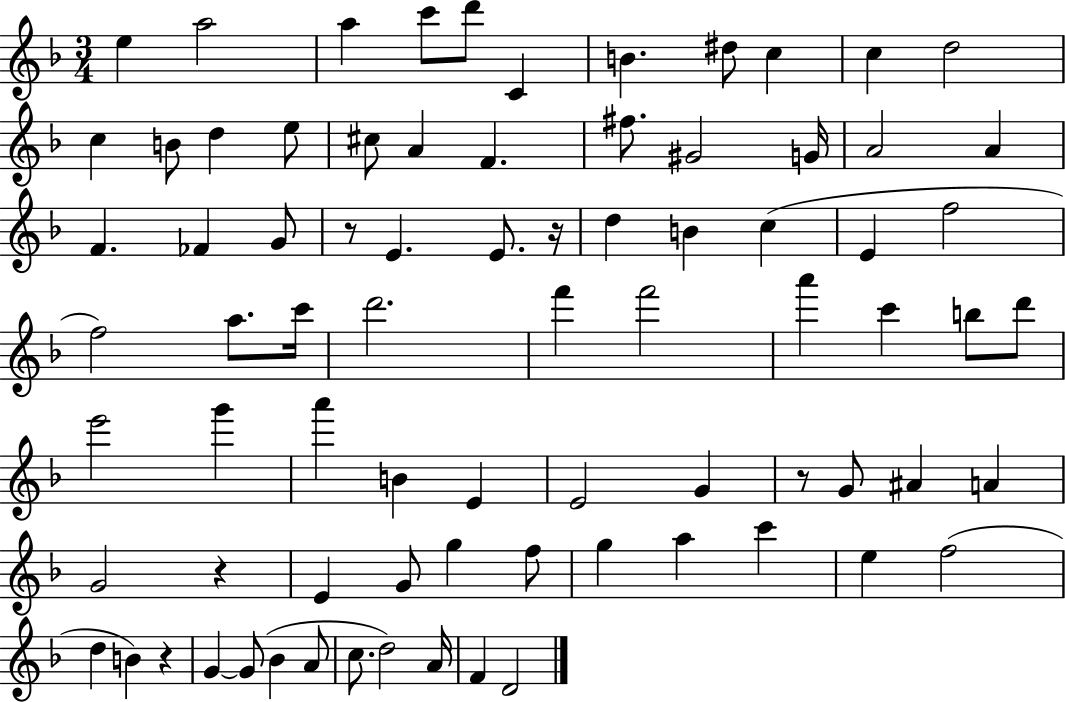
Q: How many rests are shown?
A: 5